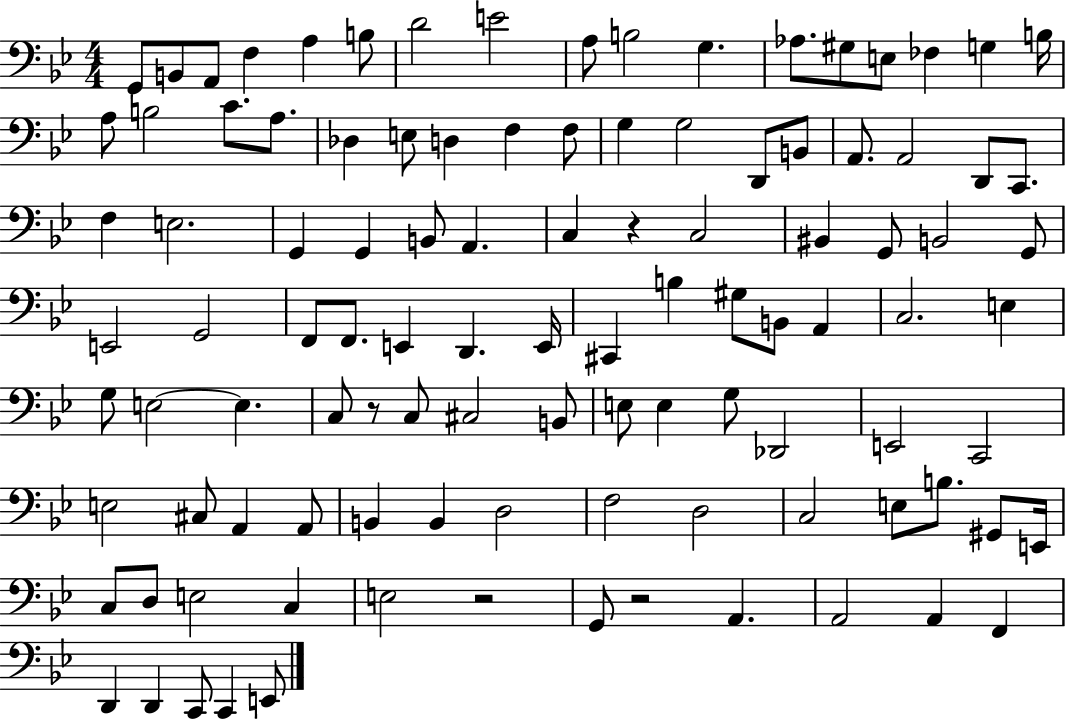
X:1
T:
M:4/4
L:1/8
K:Bb clef=bass
G,, =B,, A,, F,2 A,2 =B, | D4 =E4 | A, =B,4 G,3 | _A,3/2 ^G, =E, _F,2 =G,2 =B,/2 |
A, =B,4 C3/2 A,3/2 | _D,2 =E, =D,2 F,2 F, | G,2 G,4 D,, =B,, | A,,3/2 A,,4 D,, C,,3/2 |
F,2 =E,6 | G,,2 G,,2 =B,, A,,3 | C,2 z2 C,4 | ^B,,2 G,, =B,,4 G,, |
=E,,4 G,,4 | F,, F,,3/2 =E,,2 D,,3 =E,,/2 | ^C,,2 =B,2 ^G, =B,, A,,2 | C,6 =E,2 |
G, =E,4- =E,3 | C, z C, ^C,4 =B,, | =E, =E,2 G, _D,,4 | =E,,4 C,,4 |
=E,4 ^C, A,,2 A,, | =B,,2 =B,,2 D,4 | F,4 D,4 | C,4 =E, =B,3/2 ^G,, =E,,/2 |
C, D, =E,4 C,2 | =E,4 z4 | G,, z4 A,,3 | A,,4 A,,2 F,,2 |
D,,2 D,,2 C,, C,,2 =E,, |]